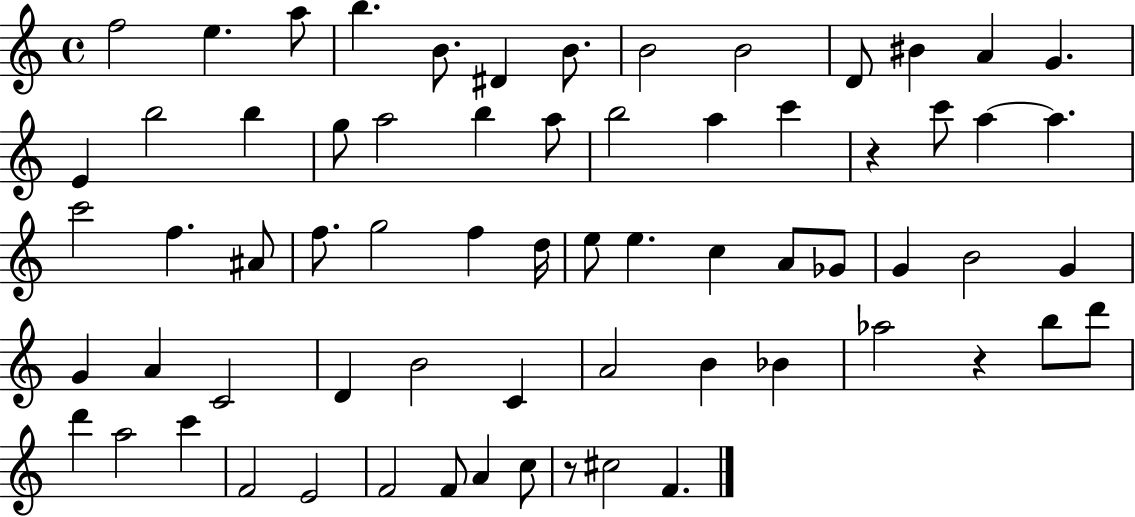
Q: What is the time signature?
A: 4/4